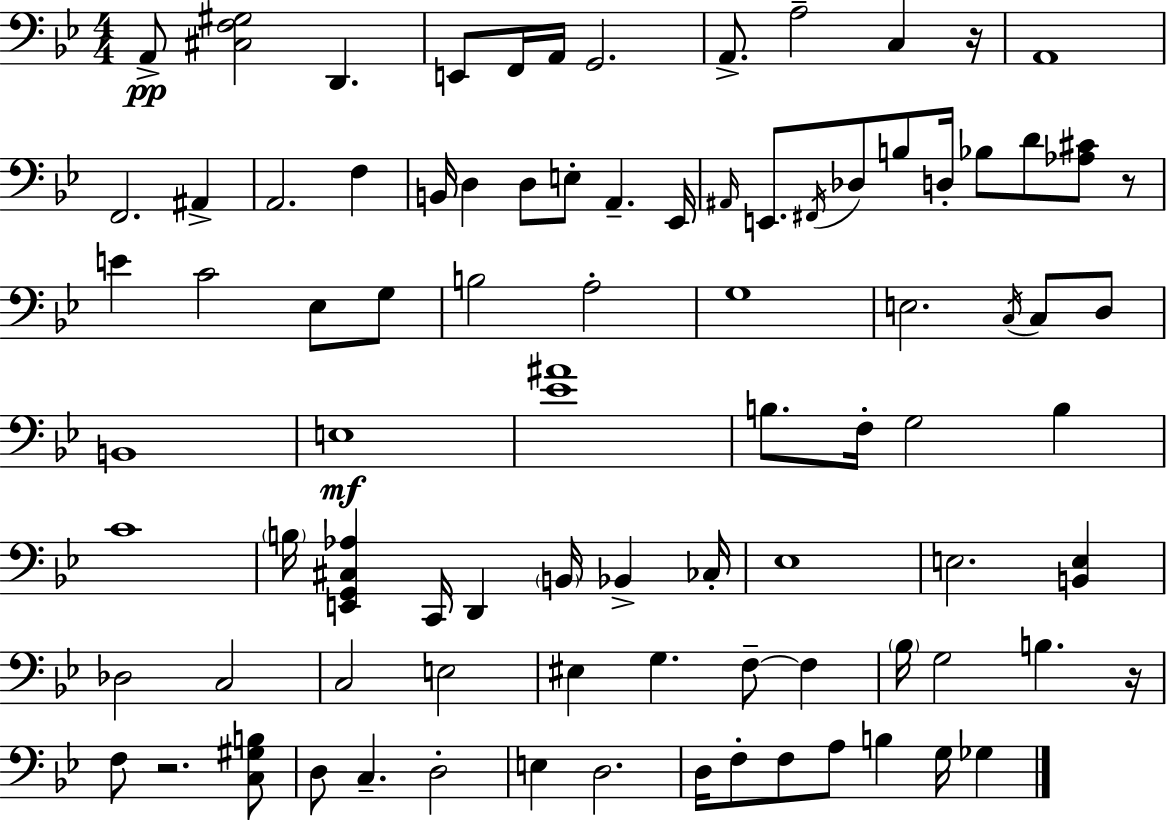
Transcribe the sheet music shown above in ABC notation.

X:1
T:
M:4/4
L:1/8
K:Gm clef=bass
!pp!!accent!A,, [^C,F,^G,]4 D,,3 | =E,, F,,/2 A,,/2 G,,6 | !accent!A,,3/2 !tenuto!A,4 C,2 z/2 | A,,8 |
F,,6 !accent!^A,,2 | A,,6 F,2 | =B,,/2 D,2 D, .=E, !tenuto!A,,3 _E,,/2 | {^A,,/2} =E,,3/2 {/^F,,/2} _D, =B, .=D,/2 _B, =D [_A,^C] z |
=E2 C4 _E, G, | =B,4 .A,4 | G,8 | =E,6 {/C,/2} C, D, |
=B,,8 | !mf!=E,8 | [E^A]8 | =B,3/2 .F,/2 G,4 =B,2 |
C8 | =B,/2 [=E,,G,,^C,_A,]2 =C,,/2 D,,2 =B,,/2 !accent!_B,,2 ._C,/2 | E,8 | =E,6 [=B,,=E,]2 |
_D,4 C,4 | C,4 =E,4 | ^E,2 G,3 !tenuto!F,- F,2 | B,/2 G,4 =B,3 z/2 |
F, z6 [C,^G,=B,] | D, !tenuto!C,3 .D,4 | =E,2 D,6 | D,/2 .F, F, A, =B,2 G,/2 _G,2 |]